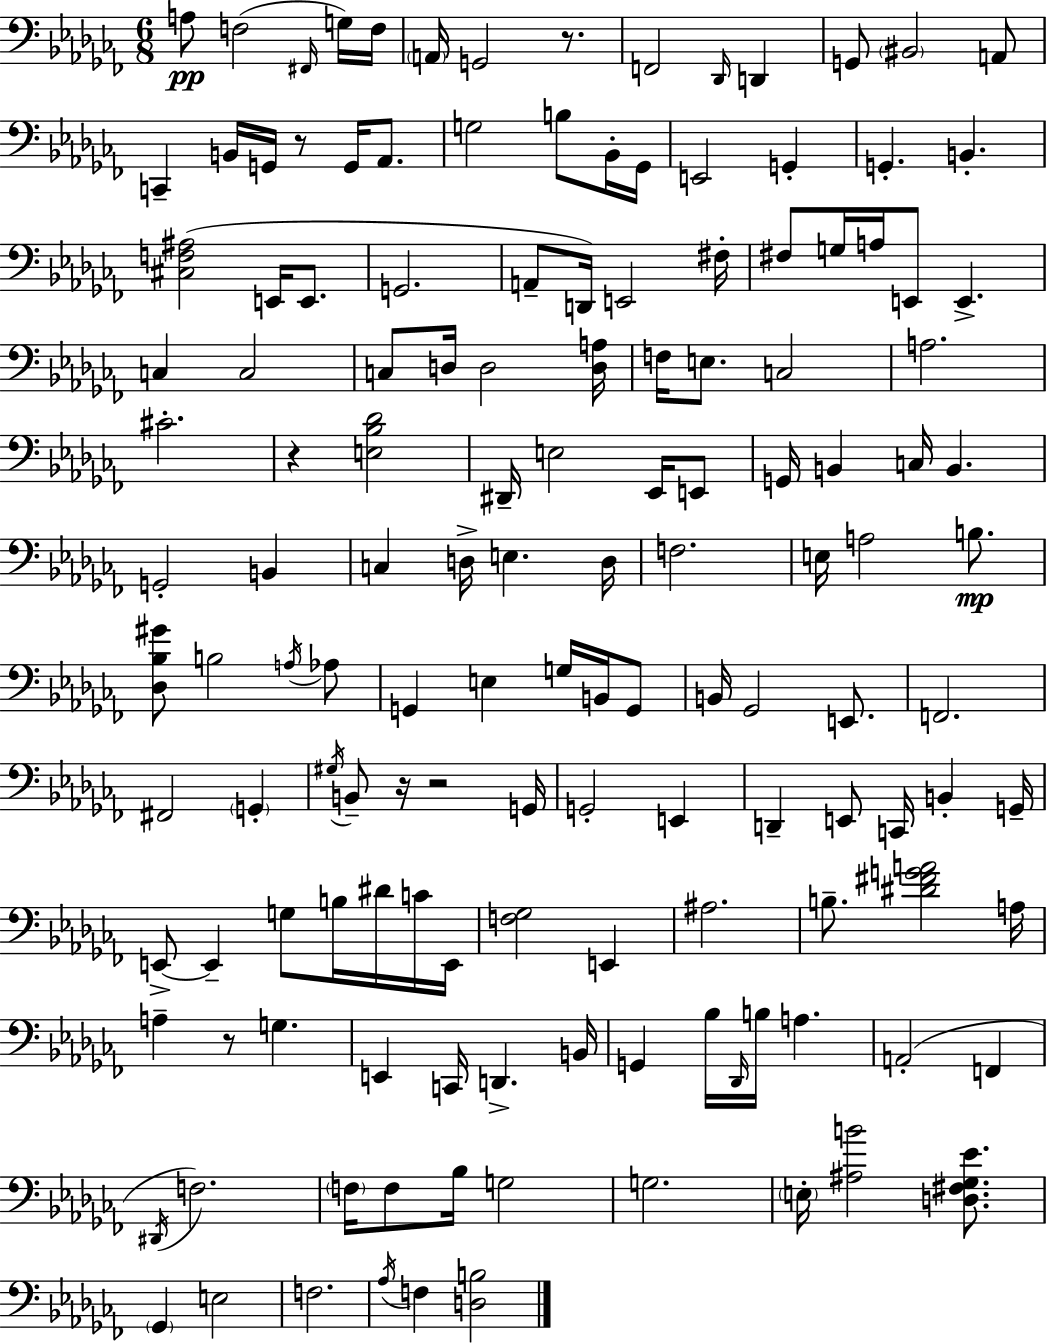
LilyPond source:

{
  \clef bass
  \numericTimeSignature
  \time 6/8
  \key aes \minor
  a8\pp f2( \grace { fis,16 } g16) f16 | \parenthesize a,16 g,2 r8. | f,2 \grace { des,16 } d,4 | g,8 \parenthesize bis,2 a,8 | \break c,4-- b,16 g,16 r8 g,16 aes,8. | g2 b8 bes,16-. ges,16 | e,2 g,4-. | g,4.-. b,4.-. | \break <cis f ais>2( e,16 e,8. | g,2. | a,8-- d,16) e,2 fis16-. | fis8 g16 a16 e,8 e,4.-> | \break c4 c2 | c8 d16 d2 <d a>16 | f16 e8. c2 | a2. | \break cis'2.-. | r4 <e bes des'>2 | dis,16-- e2 ees,16 e,8 | g,16 b,4 c16 b,4. | \break g,2-. b,4 | c4 d16-> e4. d16 | f2. | e16 a2 b8.\mp | \break <des bes gis'>8 b2 \acciaccatura { a16 } aes8 | g,4 e4 g16 b,16 g,8 | b,16 ges,2 e,8. | f,2. | \break fis,2 \parenthesize g,4-. | \acciaccatura { gis16 } b,8-- r16 r2 g,16 | g,2-. e,4 | d,4-- e,8 c,16 b,4-. g,16-- | \break e,8->~ e,4-- g8 b16 dis'16 c'16 e,16 | <f ges>2 e,4 | ais2. | b8.-- <dis' fis' g' a'>2 a16 | \break a4-- r8 g4. | e,4 c,16 d,4.-> b,16 | g,4 bes16 \grace { des,16 } b16 a4. | a,2-.( f,4 | \break \acciaccatura { dis,16 } f2.) | \parenthesize f16 f8 bes16 g2 | g2. | \parenthesize e16-. <ais b'>2 <d fis ges ees'>8. | \break \parenthesize ges,4 e2 | f2. | \acciaccatura { aes16 } f4 <d b>2 | \bar "|."
}